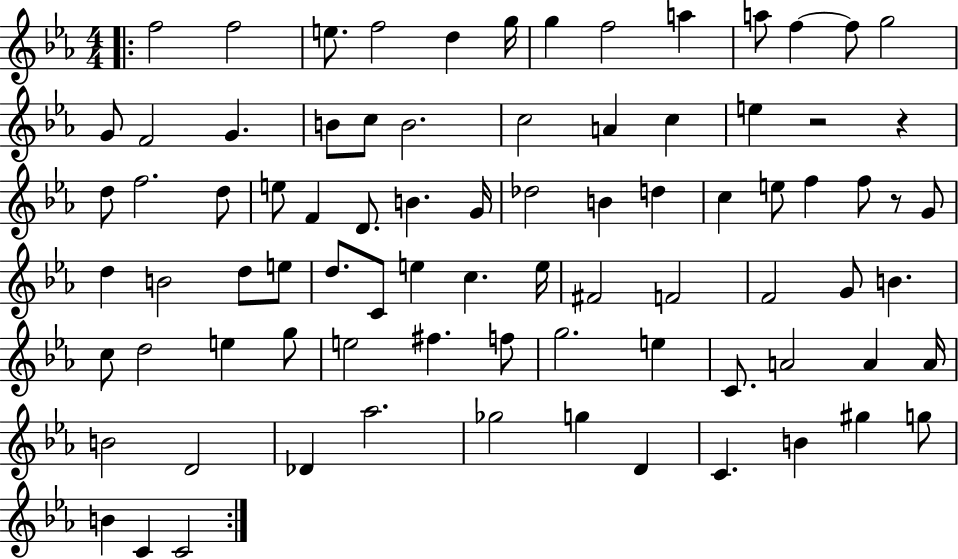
{
  \clef treble
  \numericTimeSignature
  \time 4/4
  \key ees \major
  \repeat volta 2 { \bar ".|:" f''2 f''2 | e''8. f''2 d''4 g''16 | g''4 f''2 a''4 | a''8 f''4~ f''8 g''2 | \break g'8 f'2 g'4. | b'8 c''8 b'2. | c''2 a'4 c''4 | e''4 r2 r4 | \break d''8 f''2. d''8 | e''8 f'4 d'8. b'4. g'16 | des''2 b'4 d''4 | c''4 e''8 f''4 f''8 r8 g'8 | \break d''4 b'2 d''8 e''8 | d''8. c'8 e''4 c''4. e''16 | fis'2 f'2 | f'2 g'8 b'4. | \break c''8 d''2 e''4 g''8 | e''2 fis''4. f''8 | g''2. e''4 | c'8. a'2 a'4 a'16 | \break b'2 d'2 | des'4 aes''2. | ges''2 g''4 d'4 | c'4. b'4 gis''4 g''8 | \break b'4 c'4 c'2 | }
}